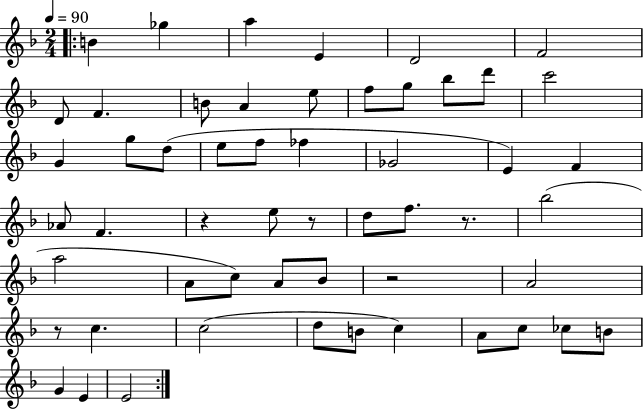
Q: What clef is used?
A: treble